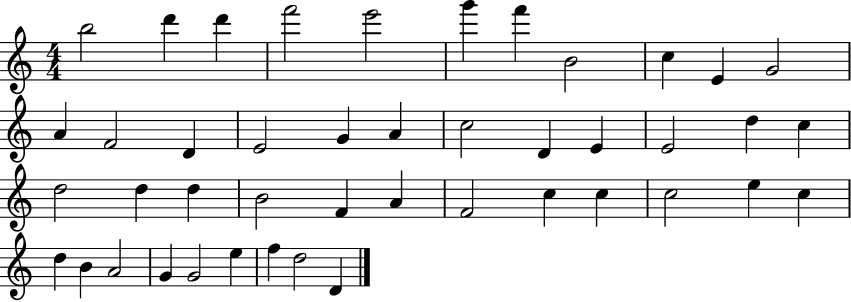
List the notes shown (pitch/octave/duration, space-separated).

B5/h D6/q D6/q F6/h E6/h G6/q F6/q B4/h C5/q E4/q G4/h A4/q F4/h D4/q E4/h G4/q A4/q C5/h D4/q E4/q E4/h D5/q C5/q D5/h D5/q D5/q B4/h F4/q A4/q F4/h C5/q C5/q C5/h E5/q C5/q D5/q B4/q A4/h G4/q G4/h E5/q F5/q D5/h D4/q